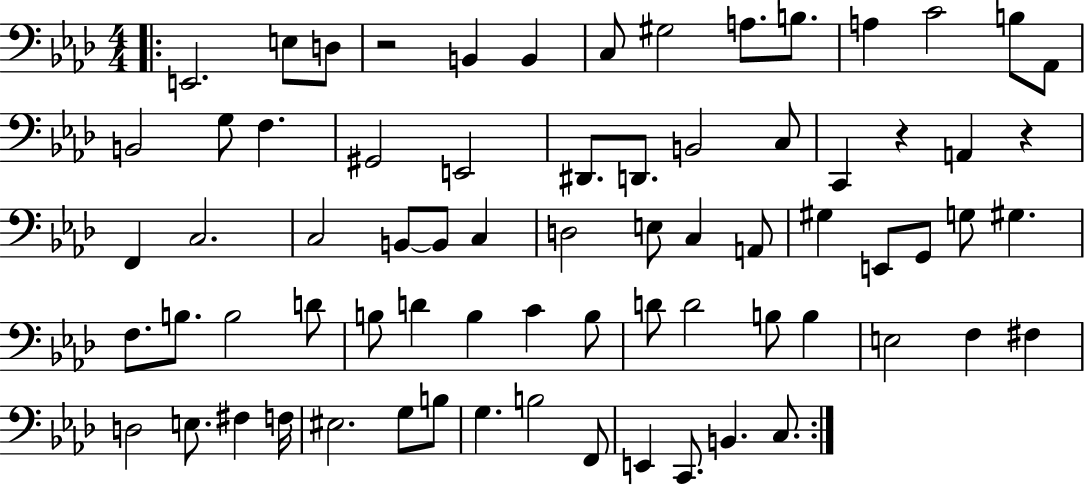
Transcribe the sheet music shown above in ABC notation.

X:1
T:
M:4/4
L:1/8
K:Ab clef=bass
|: =E,,6 =E, =D, | z4 =B,,2 =B,,2 | C, ^G,4 =A,3/2 =B,3/2 | =A,2 C4 =B, _A,, |
=B,,4 G, F,3 | ^G,,4 =E,,4 | ^D,,3/2 =D,,3/2 =B,,4 C, | C,,2 z2 =A,,2 z2 |
F,,2 C,6 | C,4 =B,,- =B,, C,2 | =D,4 =E, C,2 =A,, | ^G,2 =E,, =G,, =G, ^G,3 |
F,3/2 =B,3/2 =B,4 =D | =B, =D2 =B,2 C2 =B, | =D =D4 =B, =B,2 | =E,4 F,2 ^F,2 |
=D,4 =E,3/2 ^F,2 =F,/2 | ^E,6 G, =B, | G,3 =B,4 F,, | =E,,2 C,,3/2 =B,,3 C,3/2 :|